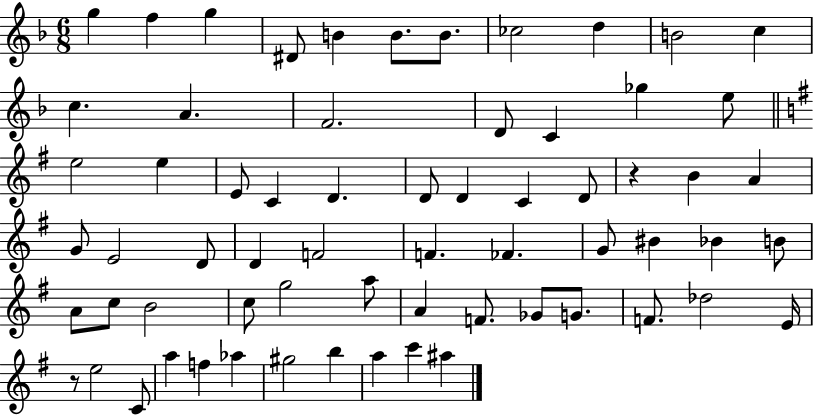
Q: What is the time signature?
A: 6/8